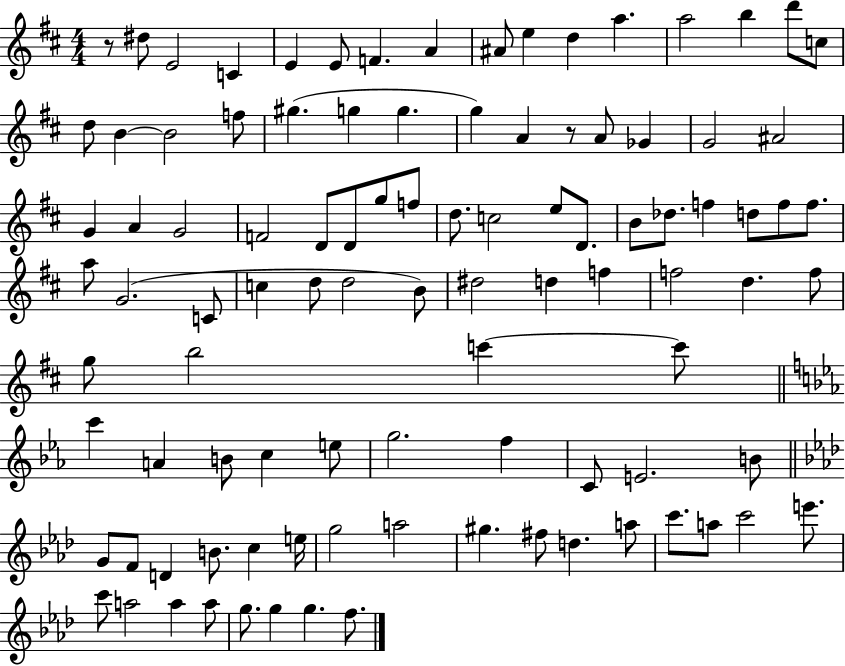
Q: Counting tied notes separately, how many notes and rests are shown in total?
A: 99